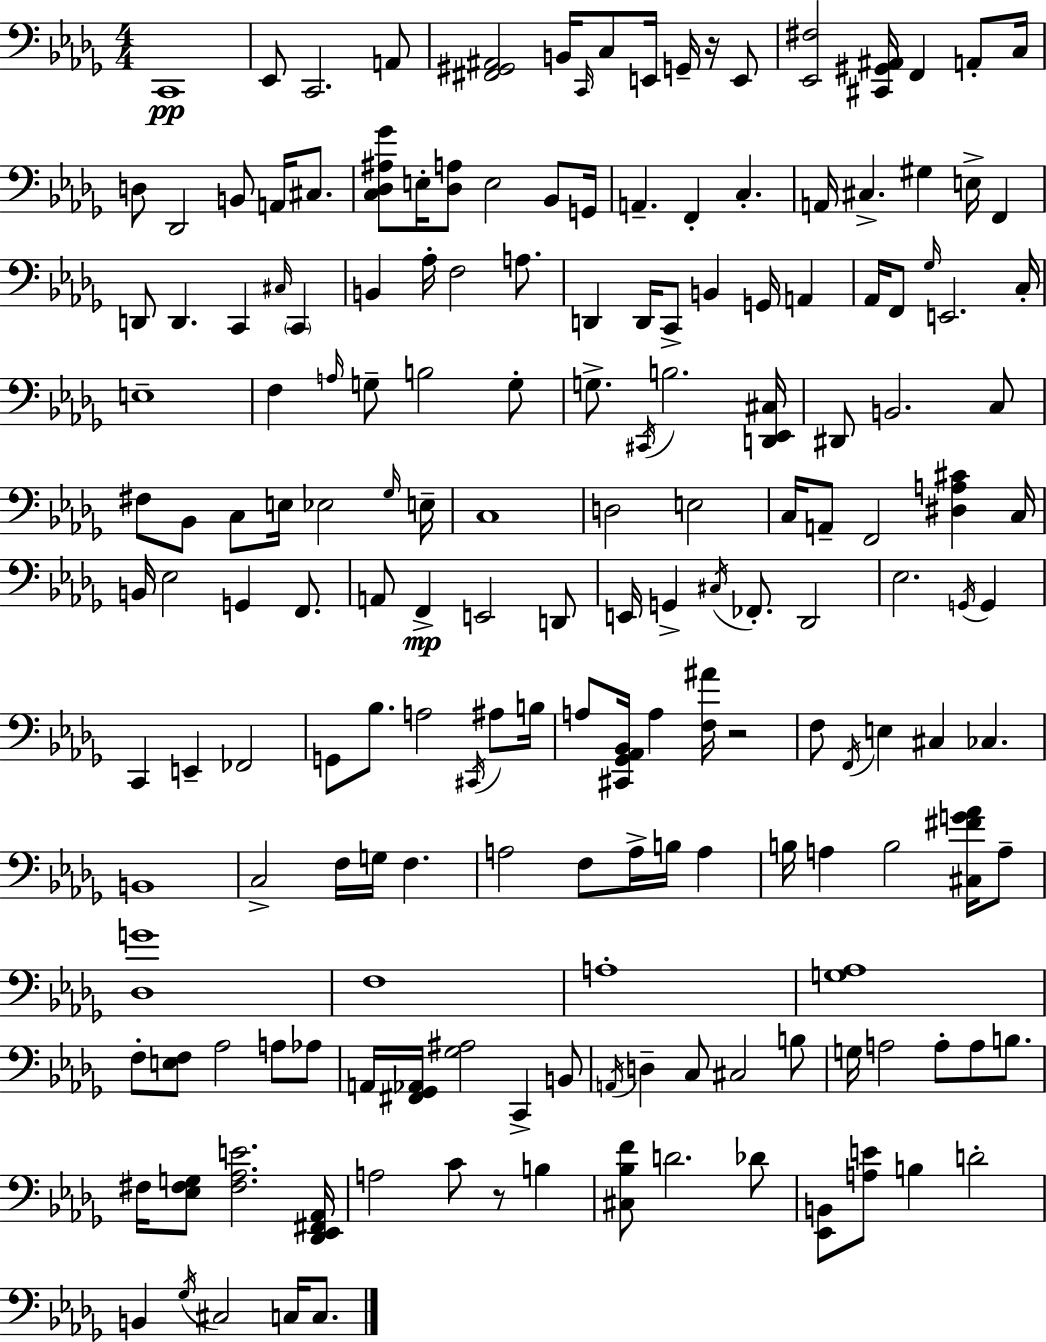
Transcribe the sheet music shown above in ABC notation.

X:1
T:
M:4/4
L:1/8
K:Bbm clef=bass
!pp!C,,8 | E,, C,,6 =A,, | [^F,,^G,,^A,,]4 =B,,/2 {C,,/2} C, =E,,/2 !tenuto!=G,,/2 z/2 =E,, | [E,,^F,]4 [^C,,^G,,^A,,]/2 =F,,2 .=A,, =C,/2 |
=D, _D,,4 =B,, =A,,/2 ^C,3/2 | [C,D,^A,G] .=E,/2 [D,=A,] =E,4 B,, =G,,/2 | !tenuto!=A,,3 .F,,2 .C,3 | =A,,/2 !accent!^C,3 ^G,2 !accent!=E,/2 F,,2 |
=D,, =D,,3 C,,2 {^C,/2} =C,,2 | =B,,2 .A,/2 F,4 =A,3/2 | =D,,2 =D,,/2 !accent!C,, =B,,2 =G,,/2 =A,,2 | A,,/2 F,, {G,/2} =E,,6 .C,/2 |
!tenuto!=E,8 | F,2 {=A,/2} !tenuto!=G, =B,4 .=G, | !accent!=G,3/2 {/^C,,/2} =B,6 [=D,,E,,^C,]/2 | ^D,, =B,,6 C, |
^F, B,, C, =E,/2 _E,4 {G,/2} !tenuto!=E,/2 | C,8 | =D,4 =E,4 | C,/2 !tenuto!=A,, F,,4 [^D,=A,^C]2 =C,/2 |
=B,,/2 E,4 =G,,2 F,,3/2 | =A,, !mp!!accent!F,,2 =E,,4 =D,, | =E,,/2 !accent!=G,,2 {/^C,/2} ._F,,3/2 D,,4 | E,6 {/=G,,/2} =G,,2 |
C,,2 !tenuto!=E,,2 _F,,4 | =G,, B,3/2 =A,4 {/^C,,/2} ^A, =B,/2 | =A, [^C,,G,,_A,,B,,]/2 =A,2 [F,^A]/2 z4 | F, {/F,,/2} =E,2 ^C,2 _C,3 |
=B,,8 | !accent!C,4 F,/2 =G,/2 F,3 | =A,4 F, !accent!=A,/2 =B,/2 =A,2 | =B,/2 =A,2 =B,4 [^C,^F=G_A]/2 !tenuto!=A, |
[D,=G]8 | F,8 | .=A,8 | [=G,A,]8 |
.F, [=E,F,] A,4 =A, _A, | =A,,/2 [^F,,G,,_A,,]/2 [G,^A,]4 !accent!C,,2 =B,, | {/=A,,/2} !tenuto!=D,2 C, ^C,4 =B, | =G,/2 =A,4 .=A, =A, =B,3/2 |
^F,/2 [E,^F,=G,] [^F,A,=E]6 [D,,_E,,^F,,A,,]/2 | =A,4 C z =B,2 | [^C,B,F] =D6 _D | [E,,=B,,] [=A,=E] =B,2 .=D4 |
=B,,2 {/G,/2} ^C,4 =C,/2 =C,3/2 |]